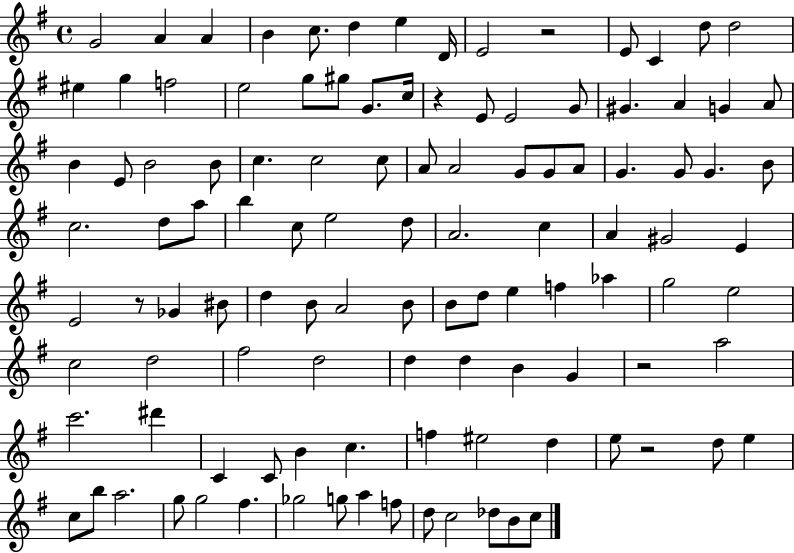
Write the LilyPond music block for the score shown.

{
  \clef treble
  \time 4/4
  \defaultTimeSignature
  \key g \major
  g'2 a'4 a'4 | b'4 c''8. d''4 e''4 d'16 | e'2 r2 | e'8 c'4 d''8 d''2 | \break eis''4 g''4 f''2 | e''2 g''8 gis''8 g'8. c''16 | r4 e'8 e'2 g'8 | gis'4. a'4 g'4 a'8 | \break b'4 e'8 b'2 b'8 | c''4. c''2 c''8 | a'8 a'2 g'8 g'8 a'8 | g'4. g'8 g'4. b'8 | \break c''2. d''8 a''8 | b''4 c''8 e''2 d''8 | a'2. c''4 | a'4 gis'2 e'4 | \break e'2 r8 ges'4 bis'8 | d''4 b'8 a'2 b'8 | b'8 d''8 e''4 f''4 aes''4 | g''2 e''2 | \break c''2 d''2 | fis''2 d''2 | d''4 d''4 b'4 g'4 | r2 a''2 | \break c'''2. dis'''4 | c'4 c'8 b'4 c''4. | f''4 eis''2 d''4 | e''8 r2 d''8 e''4 | \break c''8 b''8 a''2. | g''8 g''2 fis''4. | ges''2 g''8 a''4 f''8 | d''8 c''2 des''8 b'8 c''8 | \break \bar "|."
}